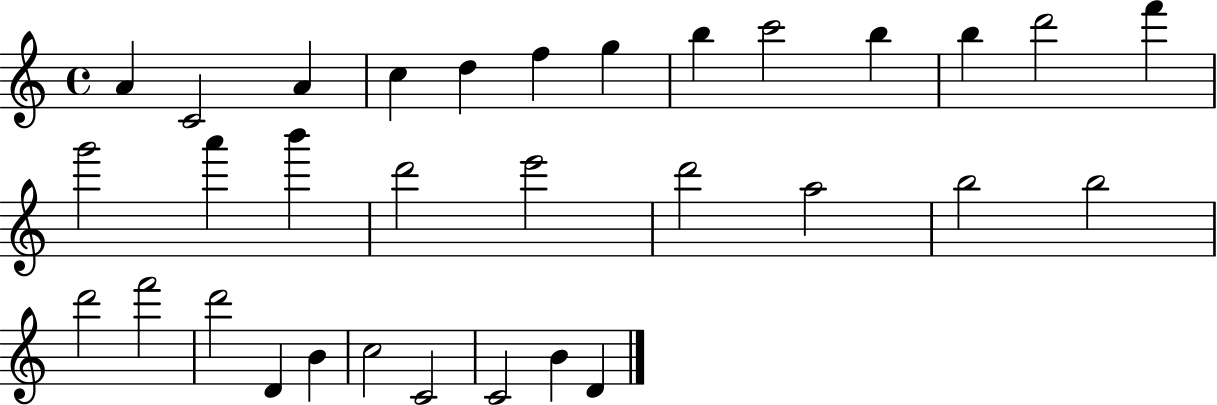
{
  \clef treble
  \time 4/4
  \defaultTimeSignature
  \key c \major
  a'4 c'2 a'4 | c''4 d''4 f''4 g''4 | b''4 c'''2 b''4 | b''4 d'''2 f'''4 | \break g'''2 a'''4 b'''4 | d'''2 e'''2 | d'''2 a''2 | b''2 b''2 | \break d'''2 f'''2 | d'''2 d'4 b'4 | c''2 c'2 | c'2 b'4 d'4 | \break \bar "|."
}